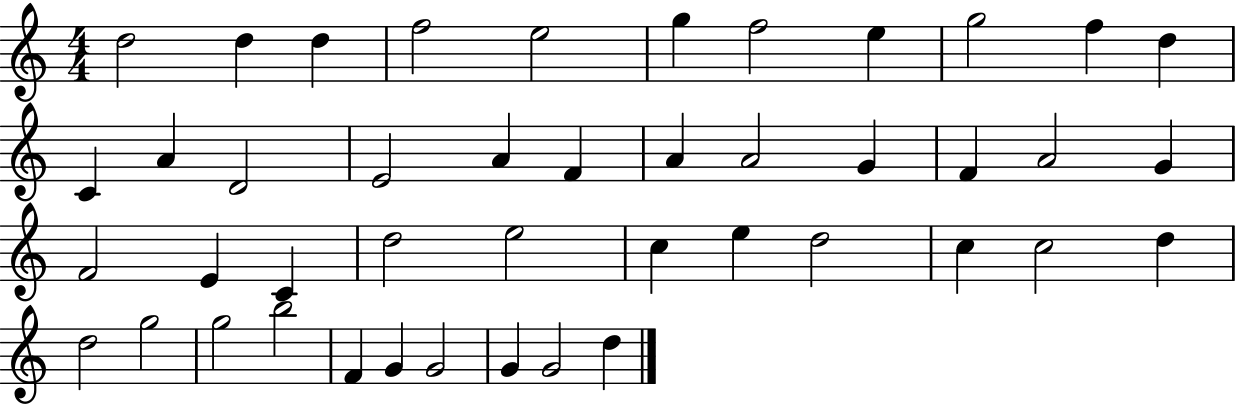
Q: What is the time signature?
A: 4/4